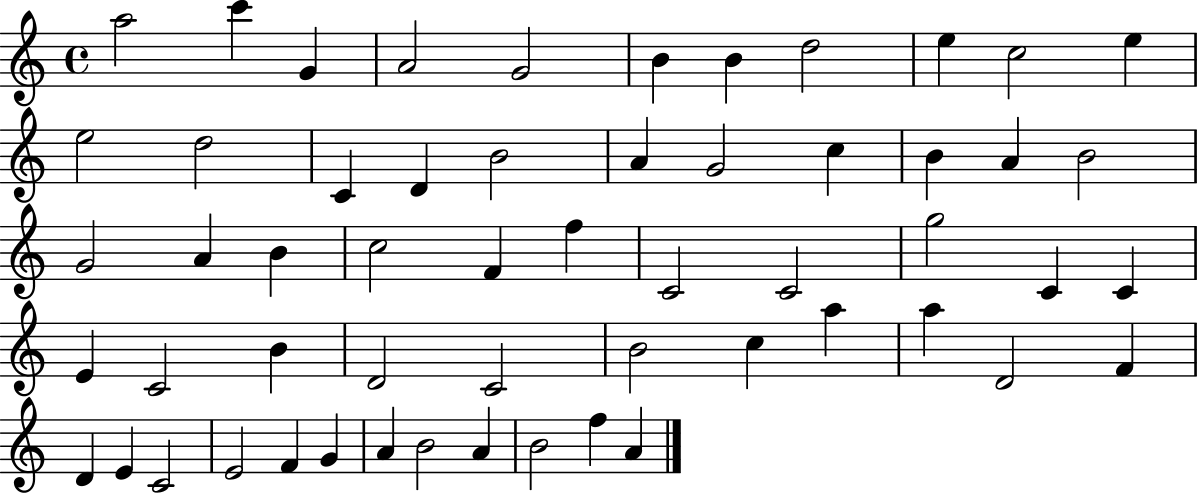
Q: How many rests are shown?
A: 0